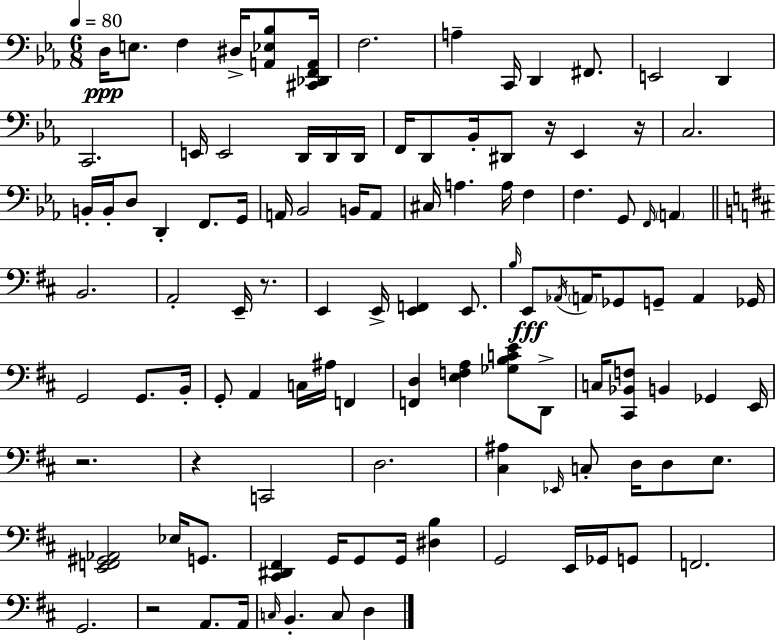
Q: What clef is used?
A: bass